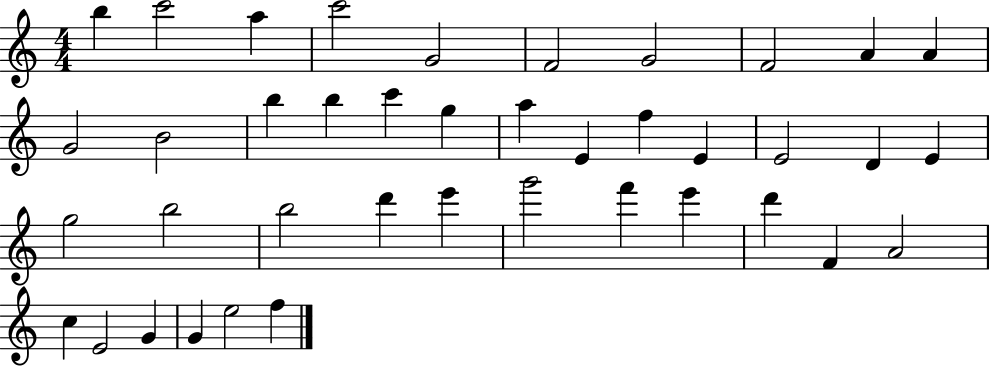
{
  \clef treble
  \numericTimeSignature
  \time 4/4
  \key c \major
  b''4 c'''2 a''4 | c'''2 g'2 | f'2 g'2 | f'2 a'4 a'4 | \break g'2 b'2 | b''4 b''4 c'''4 g''4 | a''4 e'4 f''4 e'4 | e'2 d'4 e'4 | \break g''2 b''2 | b''2 d'''4 e'''4 | g'''2 f'''4 e'''4 | d'''4 f'4 a'2 | \break c''4 e'2 g'4 | g'4 e''2 f''4 | \bar "|."
}